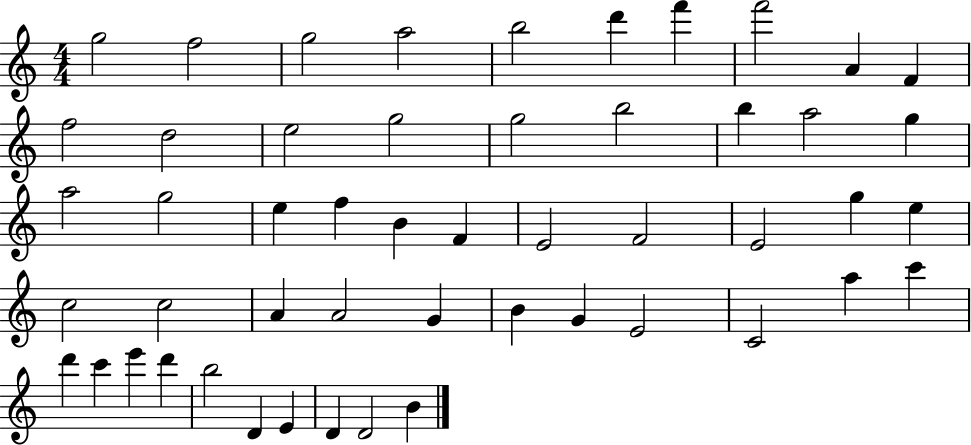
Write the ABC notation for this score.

X:1
T:
M:4/4
L:1/8
K:C
g4 f4 | g4 a4 | b4 d'2 f'2 | f'4 A2 F2 |
f4 d4 | e4 g4 | g4 b4 | b2 a4 g2 |
a4 g4 | e2 f2 B2 F2 | E4 F4 | E4 g2 e2 |
c4 c4 | A2 A4 G2 | B2 G2 E4 | C4 a2 c'2 |
d'2 c'2 e'2 d'2 | b4 D2 E2 | D2 D4 B2 |]